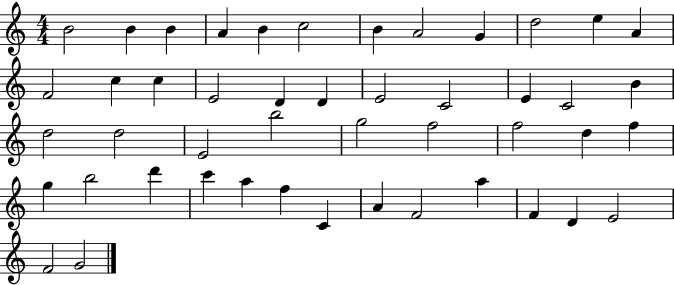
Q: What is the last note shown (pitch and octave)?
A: G4